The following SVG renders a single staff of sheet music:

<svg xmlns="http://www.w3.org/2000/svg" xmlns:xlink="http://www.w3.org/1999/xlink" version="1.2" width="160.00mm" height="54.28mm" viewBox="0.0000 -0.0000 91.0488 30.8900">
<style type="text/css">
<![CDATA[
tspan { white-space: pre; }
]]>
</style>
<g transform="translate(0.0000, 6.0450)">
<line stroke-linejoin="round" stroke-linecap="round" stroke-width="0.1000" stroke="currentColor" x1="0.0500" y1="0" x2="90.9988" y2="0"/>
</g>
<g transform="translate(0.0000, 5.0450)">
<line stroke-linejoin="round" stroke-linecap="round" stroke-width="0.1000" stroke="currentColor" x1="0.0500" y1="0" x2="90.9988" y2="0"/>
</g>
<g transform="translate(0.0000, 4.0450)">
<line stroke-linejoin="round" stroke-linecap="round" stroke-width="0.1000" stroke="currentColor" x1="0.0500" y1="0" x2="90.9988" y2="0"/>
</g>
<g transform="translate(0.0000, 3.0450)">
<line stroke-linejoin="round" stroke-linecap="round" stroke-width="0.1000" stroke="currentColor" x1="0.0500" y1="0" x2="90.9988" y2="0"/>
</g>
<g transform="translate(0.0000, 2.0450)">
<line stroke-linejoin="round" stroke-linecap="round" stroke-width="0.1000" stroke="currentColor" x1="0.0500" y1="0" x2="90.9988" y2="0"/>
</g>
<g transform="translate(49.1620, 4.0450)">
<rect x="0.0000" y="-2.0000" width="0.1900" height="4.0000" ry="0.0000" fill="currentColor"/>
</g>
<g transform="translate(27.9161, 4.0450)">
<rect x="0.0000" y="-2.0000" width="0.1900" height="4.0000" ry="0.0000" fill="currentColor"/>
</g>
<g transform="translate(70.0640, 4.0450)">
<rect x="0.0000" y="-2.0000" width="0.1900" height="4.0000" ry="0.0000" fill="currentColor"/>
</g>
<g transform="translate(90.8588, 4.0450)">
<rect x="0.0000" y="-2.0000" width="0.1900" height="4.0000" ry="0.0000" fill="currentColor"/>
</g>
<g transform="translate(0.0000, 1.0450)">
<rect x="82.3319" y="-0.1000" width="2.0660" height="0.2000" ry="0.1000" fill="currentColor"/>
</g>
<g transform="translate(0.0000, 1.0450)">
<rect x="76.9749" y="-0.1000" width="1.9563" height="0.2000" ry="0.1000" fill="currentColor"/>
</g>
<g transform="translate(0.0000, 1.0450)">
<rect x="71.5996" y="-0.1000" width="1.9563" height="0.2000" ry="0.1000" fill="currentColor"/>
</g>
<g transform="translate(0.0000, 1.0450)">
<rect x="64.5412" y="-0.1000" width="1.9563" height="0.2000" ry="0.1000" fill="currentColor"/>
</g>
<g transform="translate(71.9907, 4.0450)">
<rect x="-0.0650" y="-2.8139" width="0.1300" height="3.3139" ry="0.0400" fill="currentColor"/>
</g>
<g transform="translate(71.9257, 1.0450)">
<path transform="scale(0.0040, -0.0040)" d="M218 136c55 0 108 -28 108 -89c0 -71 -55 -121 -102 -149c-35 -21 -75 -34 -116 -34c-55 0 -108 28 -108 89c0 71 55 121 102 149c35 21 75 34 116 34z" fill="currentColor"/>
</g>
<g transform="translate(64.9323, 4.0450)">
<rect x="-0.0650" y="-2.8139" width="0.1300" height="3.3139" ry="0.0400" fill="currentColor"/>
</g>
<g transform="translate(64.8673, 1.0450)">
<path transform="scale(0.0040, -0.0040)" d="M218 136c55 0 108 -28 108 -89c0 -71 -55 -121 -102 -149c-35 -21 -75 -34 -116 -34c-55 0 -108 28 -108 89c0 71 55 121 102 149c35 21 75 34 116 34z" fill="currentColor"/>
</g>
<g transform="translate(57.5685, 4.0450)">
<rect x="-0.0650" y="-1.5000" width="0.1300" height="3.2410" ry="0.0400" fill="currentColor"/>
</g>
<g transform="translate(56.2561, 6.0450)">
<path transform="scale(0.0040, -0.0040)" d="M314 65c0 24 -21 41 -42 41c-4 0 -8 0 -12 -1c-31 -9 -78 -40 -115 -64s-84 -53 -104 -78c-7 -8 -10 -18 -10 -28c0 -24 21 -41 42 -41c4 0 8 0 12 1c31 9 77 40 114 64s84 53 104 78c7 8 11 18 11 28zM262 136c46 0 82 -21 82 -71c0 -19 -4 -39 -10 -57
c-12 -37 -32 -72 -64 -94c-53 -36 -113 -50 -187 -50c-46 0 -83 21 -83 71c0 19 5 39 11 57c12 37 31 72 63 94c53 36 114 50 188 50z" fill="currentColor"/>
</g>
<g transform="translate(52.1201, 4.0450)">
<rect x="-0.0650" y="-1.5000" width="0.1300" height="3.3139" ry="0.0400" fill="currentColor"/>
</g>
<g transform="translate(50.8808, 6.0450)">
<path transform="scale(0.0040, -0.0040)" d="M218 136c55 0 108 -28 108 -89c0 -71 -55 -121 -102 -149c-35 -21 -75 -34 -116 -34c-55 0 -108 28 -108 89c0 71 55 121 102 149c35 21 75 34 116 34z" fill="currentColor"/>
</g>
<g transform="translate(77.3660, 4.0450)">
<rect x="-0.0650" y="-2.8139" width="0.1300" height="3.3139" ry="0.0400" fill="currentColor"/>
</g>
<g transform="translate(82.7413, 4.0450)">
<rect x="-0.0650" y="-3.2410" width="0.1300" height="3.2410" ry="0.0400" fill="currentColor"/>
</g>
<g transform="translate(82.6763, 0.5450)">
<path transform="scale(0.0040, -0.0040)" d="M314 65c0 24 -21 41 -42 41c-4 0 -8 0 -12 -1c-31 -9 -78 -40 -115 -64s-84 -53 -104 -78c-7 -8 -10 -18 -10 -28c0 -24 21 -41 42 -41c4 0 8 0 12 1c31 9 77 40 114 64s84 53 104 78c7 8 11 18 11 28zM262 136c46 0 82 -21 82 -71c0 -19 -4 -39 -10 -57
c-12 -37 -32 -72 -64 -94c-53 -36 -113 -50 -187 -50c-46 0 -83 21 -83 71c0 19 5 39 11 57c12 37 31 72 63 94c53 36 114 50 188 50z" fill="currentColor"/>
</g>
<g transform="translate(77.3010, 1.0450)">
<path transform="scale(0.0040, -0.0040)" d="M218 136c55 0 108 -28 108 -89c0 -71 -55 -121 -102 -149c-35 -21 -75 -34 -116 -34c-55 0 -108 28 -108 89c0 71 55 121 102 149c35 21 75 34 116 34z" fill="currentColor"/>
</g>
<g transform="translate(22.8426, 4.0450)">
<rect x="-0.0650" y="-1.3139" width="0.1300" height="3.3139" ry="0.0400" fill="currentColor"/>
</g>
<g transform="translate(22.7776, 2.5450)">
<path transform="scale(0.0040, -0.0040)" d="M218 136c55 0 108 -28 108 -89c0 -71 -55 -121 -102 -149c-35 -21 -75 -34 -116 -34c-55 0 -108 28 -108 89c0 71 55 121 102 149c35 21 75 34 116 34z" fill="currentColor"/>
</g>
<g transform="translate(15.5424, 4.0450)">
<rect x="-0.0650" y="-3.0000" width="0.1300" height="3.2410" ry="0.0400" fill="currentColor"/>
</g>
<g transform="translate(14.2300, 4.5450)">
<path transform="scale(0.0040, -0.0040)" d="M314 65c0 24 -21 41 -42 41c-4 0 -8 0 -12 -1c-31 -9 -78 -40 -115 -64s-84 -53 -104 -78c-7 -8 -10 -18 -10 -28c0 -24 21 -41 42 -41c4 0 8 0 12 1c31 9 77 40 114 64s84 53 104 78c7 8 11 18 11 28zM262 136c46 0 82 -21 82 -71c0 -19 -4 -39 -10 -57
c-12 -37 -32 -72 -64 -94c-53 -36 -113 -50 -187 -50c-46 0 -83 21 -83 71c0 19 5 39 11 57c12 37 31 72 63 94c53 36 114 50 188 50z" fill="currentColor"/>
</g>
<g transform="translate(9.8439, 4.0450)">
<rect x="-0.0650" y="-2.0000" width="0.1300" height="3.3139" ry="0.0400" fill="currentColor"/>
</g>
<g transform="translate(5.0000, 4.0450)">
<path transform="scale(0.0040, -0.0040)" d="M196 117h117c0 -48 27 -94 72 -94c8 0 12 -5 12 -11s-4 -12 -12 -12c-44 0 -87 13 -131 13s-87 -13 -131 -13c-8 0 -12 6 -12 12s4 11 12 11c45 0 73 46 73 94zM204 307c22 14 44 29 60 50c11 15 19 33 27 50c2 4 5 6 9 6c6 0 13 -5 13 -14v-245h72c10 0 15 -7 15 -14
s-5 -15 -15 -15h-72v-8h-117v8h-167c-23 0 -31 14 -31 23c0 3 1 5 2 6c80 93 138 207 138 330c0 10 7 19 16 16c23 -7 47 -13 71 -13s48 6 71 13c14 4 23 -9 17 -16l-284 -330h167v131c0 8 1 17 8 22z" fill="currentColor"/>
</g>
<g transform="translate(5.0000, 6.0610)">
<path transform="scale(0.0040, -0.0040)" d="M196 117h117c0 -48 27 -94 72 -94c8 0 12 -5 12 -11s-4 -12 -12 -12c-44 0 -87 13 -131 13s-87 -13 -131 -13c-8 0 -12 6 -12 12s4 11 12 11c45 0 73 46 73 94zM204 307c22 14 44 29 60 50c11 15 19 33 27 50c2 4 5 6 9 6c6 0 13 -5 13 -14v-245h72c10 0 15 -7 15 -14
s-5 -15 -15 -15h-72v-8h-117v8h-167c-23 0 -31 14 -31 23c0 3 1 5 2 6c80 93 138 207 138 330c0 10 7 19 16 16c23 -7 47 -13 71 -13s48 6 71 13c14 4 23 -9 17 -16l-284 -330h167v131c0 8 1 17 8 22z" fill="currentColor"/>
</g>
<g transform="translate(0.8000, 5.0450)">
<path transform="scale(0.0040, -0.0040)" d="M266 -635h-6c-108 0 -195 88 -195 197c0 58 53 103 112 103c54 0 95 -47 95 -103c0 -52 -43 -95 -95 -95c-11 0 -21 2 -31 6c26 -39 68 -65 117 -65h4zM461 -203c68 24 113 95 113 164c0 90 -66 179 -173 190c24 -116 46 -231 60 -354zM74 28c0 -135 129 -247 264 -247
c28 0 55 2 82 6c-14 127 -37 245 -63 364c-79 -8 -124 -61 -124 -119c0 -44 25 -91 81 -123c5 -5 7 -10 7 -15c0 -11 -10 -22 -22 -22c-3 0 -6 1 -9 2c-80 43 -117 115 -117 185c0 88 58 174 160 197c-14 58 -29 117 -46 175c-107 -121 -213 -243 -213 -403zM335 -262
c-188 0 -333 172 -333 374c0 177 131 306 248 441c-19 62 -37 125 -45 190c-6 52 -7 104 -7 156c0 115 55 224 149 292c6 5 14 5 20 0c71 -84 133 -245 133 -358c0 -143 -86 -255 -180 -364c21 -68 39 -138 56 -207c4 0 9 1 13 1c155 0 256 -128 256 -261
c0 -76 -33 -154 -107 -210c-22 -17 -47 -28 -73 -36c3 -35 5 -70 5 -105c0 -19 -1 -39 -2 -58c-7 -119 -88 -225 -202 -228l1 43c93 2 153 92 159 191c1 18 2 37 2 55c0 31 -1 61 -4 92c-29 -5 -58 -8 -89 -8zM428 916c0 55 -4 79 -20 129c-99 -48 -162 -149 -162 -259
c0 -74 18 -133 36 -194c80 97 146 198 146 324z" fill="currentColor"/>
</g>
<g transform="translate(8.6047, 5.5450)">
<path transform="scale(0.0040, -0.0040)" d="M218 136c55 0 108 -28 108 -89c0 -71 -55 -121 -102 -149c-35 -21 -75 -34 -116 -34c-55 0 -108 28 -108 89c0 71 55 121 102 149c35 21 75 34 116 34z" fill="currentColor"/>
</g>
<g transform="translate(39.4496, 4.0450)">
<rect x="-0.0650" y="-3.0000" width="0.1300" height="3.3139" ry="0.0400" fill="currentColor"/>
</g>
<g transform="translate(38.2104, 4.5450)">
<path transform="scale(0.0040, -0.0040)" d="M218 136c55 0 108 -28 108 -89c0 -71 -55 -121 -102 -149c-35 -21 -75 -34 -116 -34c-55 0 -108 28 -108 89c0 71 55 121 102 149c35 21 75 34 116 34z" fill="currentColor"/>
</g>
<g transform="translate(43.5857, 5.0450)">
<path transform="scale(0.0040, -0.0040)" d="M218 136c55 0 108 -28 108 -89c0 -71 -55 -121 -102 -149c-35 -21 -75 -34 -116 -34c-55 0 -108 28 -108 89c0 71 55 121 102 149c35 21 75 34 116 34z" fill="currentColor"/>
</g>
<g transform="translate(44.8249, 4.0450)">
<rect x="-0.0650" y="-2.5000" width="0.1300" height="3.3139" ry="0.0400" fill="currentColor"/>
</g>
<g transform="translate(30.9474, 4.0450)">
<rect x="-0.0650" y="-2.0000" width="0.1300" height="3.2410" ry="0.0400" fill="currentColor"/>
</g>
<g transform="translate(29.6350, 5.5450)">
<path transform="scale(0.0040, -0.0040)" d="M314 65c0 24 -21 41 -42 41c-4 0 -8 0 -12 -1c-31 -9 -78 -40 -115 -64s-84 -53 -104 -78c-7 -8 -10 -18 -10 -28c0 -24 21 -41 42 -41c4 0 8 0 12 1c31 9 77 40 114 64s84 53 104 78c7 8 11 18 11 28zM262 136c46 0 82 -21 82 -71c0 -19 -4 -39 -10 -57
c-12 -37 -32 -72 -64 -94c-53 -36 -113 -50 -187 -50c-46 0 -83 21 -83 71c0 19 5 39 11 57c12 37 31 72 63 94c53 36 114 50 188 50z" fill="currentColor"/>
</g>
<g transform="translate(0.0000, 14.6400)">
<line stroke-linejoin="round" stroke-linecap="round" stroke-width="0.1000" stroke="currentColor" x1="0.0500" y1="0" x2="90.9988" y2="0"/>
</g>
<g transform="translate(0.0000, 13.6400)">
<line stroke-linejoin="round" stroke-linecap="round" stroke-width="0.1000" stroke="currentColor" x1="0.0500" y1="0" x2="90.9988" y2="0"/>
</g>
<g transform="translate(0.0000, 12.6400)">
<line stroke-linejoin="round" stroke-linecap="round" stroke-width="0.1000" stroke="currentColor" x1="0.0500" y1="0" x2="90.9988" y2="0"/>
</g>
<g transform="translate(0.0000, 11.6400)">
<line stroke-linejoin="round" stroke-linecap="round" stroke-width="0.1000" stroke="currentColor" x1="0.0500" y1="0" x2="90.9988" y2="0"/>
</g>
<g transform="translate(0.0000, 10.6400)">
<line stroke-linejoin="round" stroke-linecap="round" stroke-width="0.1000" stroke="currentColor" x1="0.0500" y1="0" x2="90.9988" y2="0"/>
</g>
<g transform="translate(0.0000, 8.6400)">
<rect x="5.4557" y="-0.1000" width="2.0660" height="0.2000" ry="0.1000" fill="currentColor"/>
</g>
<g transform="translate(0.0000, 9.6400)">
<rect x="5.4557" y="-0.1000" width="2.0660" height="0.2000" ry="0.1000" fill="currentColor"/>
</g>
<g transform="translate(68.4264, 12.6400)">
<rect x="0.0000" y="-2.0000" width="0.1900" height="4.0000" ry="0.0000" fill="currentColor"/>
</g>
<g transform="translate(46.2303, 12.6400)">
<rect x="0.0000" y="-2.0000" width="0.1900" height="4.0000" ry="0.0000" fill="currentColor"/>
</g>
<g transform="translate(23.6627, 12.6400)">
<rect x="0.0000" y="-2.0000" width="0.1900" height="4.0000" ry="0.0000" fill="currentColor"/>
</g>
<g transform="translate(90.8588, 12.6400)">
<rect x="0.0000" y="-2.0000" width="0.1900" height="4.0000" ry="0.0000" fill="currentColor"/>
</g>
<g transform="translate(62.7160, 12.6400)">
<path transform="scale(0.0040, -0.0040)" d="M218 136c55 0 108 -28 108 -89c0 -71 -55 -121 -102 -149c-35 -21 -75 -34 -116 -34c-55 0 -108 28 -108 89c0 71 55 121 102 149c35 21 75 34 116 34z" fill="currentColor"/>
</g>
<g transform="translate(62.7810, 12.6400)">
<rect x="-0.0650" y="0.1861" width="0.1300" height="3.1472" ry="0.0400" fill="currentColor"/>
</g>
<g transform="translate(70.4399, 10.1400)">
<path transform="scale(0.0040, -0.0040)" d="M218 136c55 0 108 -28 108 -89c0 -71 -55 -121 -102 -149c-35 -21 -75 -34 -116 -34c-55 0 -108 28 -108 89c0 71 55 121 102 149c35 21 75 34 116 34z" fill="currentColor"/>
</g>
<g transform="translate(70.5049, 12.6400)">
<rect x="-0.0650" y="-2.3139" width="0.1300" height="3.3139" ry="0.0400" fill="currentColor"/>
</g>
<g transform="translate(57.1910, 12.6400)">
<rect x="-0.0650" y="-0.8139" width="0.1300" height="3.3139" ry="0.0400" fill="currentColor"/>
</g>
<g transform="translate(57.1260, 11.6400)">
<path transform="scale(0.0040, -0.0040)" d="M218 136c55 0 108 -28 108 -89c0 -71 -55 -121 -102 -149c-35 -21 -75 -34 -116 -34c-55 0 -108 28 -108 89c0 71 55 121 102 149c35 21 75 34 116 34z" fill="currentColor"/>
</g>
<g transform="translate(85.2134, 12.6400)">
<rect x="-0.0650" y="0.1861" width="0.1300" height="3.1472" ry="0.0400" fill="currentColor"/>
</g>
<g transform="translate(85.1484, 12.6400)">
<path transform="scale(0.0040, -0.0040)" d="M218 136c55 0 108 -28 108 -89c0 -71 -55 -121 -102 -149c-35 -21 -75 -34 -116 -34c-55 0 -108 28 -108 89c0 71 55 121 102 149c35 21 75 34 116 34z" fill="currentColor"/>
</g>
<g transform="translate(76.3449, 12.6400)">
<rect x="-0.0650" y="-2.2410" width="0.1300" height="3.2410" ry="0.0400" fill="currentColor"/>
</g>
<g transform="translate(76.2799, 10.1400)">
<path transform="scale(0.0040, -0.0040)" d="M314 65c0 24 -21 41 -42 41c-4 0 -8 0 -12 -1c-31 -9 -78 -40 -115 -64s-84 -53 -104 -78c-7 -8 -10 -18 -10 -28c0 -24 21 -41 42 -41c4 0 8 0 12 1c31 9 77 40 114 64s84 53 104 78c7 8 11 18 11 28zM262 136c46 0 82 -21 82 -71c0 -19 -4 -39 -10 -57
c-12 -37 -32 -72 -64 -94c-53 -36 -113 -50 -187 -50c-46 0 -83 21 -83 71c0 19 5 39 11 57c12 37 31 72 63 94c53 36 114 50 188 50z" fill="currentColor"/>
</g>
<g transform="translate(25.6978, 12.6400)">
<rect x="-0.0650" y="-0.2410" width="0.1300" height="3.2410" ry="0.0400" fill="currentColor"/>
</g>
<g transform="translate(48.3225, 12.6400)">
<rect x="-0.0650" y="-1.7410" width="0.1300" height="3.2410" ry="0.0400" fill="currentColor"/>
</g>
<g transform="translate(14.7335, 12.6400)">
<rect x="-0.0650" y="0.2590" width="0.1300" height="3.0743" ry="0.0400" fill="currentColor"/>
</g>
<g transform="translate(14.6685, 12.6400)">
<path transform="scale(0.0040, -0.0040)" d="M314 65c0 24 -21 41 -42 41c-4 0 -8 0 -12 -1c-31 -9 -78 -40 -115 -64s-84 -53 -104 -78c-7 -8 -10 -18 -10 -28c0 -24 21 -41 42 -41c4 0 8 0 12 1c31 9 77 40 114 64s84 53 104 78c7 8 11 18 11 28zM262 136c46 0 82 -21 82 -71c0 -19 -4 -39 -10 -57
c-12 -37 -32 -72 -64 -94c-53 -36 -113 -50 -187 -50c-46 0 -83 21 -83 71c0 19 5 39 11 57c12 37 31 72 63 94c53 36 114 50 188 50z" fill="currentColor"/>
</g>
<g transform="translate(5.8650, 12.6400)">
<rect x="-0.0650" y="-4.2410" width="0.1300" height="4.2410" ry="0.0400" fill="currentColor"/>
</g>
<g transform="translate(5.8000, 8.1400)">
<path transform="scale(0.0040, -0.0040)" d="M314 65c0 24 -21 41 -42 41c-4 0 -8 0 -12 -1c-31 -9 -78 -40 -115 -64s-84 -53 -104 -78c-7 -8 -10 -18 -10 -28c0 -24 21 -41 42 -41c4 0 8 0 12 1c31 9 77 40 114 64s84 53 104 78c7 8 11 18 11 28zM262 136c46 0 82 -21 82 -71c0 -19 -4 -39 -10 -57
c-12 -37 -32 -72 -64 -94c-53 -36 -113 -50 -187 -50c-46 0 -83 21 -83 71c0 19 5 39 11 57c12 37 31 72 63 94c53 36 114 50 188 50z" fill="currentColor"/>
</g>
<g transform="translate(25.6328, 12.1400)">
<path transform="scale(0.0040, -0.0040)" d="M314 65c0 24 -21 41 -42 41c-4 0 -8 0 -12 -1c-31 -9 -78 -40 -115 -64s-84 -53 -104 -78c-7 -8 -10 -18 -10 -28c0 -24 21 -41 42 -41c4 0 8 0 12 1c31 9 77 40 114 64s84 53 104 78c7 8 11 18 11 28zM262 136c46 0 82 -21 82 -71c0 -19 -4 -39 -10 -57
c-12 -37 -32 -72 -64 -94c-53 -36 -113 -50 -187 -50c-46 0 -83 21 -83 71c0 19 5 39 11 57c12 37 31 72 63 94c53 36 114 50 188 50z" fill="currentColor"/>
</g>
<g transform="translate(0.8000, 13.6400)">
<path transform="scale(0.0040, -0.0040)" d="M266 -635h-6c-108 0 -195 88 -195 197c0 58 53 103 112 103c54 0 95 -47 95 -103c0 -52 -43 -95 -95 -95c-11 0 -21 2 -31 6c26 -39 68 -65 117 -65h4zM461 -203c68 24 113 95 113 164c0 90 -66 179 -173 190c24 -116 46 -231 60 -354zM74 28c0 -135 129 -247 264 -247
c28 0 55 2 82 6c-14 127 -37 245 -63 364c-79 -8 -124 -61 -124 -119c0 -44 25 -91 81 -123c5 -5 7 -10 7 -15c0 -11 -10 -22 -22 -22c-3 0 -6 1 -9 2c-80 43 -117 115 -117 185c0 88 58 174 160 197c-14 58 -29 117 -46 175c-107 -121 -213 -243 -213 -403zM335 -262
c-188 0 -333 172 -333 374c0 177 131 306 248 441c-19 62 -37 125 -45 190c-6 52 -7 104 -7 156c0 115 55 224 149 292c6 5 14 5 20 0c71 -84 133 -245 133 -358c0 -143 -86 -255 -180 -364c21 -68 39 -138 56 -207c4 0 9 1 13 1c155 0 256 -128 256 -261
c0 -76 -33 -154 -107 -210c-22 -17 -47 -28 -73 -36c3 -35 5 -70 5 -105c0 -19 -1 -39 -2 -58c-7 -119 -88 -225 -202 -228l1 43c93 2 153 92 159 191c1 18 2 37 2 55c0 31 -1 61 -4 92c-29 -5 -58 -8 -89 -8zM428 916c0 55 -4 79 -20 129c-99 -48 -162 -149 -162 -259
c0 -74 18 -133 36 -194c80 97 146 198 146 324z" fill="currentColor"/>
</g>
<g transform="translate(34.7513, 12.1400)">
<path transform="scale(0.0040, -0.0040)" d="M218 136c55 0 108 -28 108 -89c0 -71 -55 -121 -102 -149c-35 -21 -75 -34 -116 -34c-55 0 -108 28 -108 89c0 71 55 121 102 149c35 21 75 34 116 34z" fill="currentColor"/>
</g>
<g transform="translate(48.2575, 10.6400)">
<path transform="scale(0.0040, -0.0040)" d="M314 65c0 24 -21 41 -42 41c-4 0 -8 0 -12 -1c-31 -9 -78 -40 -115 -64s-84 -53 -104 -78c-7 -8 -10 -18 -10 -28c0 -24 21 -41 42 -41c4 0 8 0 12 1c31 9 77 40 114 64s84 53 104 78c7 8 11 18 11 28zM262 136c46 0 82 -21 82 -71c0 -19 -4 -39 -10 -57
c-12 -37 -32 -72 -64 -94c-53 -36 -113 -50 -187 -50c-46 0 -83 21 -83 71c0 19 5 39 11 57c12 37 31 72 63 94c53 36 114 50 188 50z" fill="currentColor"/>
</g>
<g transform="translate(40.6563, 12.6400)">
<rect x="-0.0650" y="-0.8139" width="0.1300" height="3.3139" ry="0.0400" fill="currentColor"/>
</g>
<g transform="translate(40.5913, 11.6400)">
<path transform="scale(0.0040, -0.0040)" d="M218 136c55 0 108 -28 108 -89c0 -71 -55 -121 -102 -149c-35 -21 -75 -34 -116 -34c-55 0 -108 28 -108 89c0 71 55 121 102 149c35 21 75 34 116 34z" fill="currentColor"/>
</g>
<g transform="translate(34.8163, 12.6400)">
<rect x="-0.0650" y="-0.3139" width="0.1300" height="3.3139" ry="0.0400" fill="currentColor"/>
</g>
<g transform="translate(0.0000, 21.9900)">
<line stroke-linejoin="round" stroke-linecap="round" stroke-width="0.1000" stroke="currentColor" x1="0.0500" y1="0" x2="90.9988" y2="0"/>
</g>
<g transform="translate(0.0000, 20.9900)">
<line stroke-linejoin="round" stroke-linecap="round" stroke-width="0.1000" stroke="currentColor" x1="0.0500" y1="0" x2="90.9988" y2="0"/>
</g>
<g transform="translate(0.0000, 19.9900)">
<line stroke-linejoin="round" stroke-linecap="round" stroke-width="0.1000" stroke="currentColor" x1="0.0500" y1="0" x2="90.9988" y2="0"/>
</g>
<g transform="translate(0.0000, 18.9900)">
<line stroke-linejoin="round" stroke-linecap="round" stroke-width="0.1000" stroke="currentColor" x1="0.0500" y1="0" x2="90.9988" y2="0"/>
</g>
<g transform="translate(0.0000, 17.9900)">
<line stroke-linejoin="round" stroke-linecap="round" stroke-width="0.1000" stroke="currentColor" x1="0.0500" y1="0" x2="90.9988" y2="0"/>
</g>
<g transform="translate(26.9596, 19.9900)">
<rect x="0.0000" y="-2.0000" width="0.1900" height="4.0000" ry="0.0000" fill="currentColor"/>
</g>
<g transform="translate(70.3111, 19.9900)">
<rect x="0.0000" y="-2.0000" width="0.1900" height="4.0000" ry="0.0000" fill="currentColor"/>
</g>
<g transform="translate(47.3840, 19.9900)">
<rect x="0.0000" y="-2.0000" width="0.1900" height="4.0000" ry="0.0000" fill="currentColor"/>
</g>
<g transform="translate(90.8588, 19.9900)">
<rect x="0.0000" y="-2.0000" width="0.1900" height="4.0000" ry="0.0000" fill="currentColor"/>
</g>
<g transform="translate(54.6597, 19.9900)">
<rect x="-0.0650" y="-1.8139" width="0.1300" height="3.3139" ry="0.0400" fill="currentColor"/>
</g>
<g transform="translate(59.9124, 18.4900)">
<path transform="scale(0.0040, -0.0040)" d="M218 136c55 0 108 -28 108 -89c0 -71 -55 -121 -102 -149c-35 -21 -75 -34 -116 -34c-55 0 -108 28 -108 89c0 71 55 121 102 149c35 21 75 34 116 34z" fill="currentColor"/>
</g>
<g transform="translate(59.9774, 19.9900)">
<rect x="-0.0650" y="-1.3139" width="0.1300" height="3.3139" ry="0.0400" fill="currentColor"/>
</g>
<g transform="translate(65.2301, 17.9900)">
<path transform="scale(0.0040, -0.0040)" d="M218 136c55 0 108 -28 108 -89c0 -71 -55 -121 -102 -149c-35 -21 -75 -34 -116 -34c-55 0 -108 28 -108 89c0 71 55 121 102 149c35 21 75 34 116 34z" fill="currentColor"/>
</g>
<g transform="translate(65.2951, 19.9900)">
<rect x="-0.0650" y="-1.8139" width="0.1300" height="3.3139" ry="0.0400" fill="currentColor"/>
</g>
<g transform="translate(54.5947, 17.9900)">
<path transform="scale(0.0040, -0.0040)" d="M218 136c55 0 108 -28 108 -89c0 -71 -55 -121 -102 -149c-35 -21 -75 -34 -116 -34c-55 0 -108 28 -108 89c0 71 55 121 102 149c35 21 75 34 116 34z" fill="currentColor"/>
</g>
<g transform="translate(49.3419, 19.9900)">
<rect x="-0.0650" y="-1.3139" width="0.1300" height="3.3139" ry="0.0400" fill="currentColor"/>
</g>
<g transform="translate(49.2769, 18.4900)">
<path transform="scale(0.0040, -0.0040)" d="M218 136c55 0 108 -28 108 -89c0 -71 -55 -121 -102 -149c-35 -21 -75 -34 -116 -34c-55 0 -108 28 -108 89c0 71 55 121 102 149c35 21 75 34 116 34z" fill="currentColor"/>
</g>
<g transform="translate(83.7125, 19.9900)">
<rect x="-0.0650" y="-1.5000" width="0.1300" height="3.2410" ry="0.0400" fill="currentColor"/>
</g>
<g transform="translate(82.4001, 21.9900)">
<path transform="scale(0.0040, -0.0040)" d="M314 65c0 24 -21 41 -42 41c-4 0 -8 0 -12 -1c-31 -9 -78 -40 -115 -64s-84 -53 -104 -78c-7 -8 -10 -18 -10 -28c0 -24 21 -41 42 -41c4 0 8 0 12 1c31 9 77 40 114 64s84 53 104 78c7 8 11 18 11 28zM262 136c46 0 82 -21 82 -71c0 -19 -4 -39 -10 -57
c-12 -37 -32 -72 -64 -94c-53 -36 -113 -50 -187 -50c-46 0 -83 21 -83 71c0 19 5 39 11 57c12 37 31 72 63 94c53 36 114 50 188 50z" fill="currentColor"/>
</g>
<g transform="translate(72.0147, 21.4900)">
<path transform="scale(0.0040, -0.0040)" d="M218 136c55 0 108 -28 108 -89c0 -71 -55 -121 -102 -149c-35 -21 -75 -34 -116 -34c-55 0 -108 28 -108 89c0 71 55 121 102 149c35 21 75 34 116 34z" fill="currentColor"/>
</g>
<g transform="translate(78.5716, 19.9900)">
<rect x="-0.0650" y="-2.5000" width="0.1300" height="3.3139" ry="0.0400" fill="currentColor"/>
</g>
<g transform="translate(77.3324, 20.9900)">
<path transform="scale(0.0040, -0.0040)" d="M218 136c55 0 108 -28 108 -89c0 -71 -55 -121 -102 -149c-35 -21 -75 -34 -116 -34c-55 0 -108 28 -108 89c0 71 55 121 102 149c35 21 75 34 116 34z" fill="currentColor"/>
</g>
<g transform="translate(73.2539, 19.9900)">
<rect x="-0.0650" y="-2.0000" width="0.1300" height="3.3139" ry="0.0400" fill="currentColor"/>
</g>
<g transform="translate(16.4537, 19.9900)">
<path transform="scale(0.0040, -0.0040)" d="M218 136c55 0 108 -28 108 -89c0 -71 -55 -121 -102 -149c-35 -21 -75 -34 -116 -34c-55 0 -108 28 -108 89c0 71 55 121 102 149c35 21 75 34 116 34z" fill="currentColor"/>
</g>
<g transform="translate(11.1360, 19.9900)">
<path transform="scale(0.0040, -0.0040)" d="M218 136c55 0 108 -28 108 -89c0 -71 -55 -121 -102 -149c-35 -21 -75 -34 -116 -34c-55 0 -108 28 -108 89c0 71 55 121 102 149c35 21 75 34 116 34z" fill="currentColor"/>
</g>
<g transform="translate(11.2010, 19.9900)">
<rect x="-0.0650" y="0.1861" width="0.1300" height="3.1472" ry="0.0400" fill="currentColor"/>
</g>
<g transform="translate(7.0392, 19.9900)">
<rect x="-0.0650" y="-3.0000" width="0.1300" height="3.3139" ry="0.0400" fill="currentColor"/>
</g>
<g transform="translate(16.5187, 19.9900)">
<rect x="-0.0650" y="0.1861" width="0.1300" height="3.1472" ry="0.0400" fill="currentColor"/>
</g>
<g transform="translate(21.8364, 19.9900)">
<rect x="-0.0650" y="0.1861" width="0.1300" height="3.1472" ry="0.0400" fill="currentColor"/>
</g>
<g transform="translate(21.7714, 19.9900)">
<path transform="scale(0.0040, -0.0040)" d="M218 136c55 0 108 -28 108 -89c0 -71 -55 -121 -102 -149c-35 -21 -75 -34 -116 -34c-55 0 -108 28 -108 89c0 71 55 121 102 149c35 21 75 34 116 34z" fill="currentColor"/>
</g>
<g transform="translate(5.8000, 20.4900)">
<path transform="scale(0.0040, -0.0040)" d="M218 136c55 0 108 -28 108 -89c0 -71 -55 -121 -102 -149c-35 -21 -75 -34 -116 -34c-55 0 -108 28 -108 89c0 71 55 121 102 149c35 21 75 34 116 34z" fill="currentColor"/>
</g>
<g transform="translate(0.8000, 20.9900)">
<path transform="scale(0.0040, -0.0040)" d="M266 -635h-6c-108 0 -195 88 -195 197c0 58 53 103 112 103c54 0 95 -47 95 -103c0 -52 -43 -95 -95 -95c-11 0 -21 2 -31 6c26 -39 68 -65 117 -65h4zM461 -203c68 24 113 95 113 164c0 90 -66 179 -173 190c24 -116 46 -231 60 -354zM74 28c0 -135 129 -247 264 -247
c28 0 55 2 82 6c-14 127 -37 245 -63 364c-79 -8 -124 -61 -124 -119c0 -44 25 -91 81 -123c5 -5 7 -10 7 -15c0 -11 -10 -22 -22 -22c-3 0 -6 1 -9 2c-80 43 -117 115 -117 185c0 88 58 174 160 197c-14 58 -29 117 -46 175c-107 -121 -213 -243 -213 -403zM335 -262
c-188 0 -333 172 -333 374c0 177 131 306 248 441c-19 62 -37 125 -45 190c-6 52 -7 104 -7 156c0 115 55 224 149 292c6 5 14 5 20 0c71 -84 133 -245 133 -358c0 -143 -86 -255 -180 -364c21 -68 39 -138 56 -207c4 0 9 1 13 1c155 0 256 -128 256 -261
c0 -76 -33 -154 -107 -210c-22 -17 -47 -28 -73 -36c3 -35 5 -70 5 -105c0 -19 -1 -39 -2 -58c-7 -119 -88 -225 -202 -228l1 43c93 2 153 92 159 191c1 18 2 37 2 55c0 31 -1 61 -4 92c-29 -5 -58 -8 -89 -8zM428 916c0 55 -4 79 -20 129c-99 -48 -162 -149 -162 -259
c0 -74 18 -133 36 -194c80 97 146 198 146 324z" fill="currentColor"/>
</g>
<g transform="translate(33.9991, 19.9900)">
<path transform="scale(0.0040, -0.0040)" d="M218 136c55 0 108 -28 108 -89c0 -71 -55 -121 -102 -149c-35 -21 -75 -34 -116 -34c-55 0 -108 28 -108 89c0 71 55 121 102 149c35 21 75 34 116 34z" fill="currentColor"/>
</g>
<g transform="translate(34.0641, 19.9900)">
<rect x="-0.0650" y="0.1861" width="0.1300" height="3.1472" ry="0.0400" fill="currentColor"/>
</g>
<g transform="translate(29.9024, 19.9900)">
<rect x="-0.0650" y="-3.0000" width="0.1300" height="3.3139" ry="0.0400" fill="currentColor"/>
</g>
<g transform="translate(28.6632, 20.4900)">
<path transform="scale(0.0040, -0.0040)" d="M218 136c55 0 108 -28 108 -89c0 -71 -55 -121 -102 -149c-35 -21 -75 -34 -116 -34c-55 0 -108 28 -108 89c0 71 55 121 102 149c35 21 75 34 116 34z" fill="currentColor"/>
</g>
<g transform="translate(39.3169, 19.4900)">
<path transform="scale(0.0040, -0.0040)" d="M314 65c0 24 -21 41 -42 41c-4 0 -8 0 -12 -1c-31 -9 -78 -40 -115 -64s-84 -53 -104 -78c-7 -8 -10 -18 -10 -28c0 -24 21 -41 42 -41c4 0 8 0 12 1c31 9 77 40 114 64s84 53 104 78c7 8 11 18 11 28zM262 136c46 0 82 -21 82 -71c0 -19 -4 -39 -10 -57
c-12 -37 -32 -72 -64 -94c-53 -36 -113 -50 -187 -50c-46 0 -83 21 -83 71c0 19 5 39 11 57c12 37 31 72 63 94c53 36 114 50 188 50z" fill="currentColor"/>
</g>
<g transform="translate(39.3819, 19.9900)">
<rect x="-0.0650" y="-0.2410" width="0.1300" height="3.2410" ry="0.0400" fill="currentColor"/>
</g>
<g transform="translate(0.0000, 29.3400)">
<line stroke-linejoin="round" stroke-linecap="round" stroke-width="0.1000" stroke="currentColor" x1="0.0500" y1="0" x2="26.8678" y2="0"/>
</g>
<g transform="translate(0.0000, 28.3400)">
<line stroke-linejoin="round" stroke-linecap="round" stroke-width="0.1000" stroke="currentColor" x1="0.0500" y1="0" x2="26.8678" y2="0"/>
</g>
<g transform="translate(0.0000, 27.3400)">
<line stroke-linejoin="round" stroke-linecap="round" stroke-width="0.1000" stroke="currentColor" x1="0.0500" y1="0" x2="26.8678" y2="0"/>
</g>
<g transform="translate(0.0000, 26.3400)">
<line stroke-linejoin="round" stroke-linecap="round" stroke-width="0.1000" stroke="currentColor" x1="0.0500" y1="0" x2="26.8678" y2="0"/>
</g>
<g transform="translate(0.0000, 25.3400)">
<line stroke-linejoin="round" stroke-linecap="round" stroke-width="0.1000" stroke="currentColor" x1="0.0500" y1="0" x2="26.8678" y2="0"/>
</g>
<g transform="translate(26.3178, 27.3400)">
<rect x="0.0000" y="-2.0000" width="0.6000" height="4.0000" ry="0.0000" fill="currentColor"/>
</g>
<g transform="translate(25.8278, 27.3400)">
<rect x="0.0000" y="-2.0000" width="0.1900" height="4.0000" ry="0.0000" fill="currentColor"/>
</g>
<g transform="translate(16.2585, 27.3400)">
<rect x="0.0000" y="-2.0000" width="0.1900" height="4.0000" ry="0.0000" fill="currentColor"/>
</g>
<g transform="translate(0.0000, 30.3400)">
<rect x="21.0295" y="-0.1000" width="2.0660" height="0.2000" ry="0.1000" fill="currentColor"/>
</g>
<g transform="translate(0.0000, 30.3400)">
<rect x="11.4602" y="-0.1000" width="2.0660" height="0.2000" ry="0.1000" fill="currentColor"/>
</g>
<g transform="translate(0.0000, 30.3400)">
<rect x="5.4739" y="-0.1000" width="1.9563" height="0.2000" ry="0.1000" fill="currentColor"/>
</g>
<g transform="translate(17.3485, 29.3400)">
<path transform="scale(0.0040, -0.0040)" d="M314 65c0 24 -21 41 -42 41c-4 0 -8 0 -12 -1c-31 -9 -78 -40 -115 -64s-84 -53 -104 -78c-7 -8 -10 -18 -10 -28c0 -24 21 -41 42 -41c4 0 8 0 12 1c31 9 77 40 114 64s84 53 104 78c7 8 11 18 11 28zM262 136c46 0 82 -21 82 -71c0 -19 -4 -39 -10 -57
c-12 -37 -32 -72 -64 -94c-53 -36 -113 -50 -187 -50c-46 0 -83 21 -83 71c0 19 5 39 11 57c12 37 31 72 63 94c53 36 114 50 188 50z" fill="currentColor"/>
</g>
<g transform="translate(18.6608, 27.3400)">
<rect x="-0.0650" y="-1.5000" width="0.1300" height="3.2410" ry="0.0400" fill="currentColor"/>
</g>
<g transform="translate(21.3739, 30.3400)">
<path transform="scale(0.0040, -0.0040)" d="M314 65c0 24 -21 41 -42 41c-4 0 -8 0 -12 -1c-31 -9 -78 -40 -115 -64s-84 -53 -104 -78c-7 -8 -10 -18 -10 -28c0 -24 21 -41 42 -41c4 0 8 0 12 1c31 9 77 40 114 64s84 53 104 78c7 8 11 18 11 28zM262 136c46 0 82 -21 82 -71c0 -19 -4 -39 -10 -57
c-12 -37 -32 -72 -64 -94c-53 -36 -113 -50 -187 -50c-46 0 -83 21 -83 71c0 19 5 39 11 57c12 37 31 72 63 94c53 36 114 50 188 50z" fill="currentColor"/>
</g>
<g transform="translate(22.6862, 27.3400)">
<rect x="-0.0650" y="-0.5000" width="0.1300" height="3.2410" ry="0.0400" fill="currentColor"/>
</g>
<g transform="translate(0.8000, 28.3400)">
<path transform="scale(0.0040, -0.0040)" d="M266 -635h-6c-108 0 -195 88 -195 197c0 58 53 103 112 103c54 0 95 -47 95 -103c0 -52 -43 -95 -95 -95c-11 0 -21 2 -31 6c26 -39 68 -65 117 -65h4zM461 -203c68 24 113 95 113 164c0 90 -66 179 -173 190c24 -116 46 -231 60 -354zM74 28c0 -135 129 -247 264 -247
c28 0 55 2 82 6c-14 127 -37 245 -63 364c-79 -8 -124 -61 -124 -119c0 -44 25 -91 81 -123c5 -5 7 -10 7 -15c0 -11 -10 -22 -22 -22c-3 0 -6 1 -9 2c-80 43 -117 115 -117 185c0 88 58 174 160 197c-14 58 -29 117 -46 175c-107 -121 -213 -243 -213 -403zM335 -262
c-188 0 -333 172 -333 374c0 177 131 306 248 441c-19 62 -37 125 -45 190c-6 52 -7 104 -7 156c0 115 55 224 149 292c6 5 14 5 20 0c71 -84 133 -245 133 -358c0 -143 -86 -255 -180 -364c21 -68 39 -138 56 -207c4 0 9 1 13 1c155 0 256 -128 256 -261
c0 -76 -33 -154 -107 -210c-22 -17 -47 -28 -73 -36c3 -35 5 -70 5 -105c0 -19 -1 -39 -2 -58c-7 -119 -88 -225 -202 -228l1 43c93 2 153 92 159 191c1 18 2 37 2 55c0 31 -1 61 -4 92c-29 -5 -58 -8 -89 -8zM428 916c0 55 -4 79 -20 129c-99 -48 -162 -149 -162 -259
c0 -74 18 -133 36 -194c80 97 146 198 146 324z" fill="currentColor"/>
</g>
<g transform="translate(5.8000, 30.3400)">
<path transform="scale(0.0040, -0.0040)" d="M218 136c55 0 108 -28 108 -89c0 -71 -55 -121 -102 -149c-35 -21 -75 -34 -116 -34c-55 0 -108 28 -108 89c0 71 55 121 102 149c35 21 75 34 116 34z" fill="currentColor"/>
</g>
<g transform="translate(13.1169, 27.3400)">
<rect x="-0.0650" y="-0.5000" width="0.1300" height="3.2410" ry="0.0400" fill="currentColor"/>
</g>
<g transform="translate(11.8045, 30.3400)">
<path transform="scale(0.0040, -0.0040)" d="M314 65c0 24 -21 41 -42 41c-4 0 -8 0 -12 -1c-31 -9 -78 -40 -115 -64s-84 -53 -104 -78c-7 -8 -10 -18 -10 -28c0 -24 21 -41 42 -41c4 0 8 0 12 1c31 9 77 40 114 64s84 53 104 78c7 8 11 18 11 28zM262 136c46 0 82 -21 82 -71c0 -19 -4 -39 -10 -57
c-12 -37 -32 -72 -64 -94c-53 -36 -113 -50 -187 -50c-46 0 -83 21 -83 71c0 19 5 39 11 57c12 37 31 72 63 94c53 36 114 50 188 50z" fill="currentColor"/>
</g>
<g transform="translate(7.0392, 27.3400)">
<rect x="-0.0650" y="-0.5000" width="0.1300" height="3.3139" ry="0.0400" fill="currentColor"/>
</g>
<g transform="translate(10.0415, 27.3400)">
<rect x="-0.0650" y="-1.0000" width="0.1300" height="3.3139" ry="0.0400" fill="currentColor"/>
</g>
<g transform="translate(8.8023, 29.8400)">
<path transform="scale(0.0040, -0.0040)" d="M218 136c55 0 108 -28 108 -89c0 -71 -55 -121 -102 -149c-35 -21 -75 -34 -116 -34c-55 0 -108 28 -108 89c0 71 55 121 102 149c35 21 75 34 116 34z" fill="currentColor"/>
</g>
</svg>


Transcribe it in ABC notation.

X:1
T:
M:4/4
L:1/8
K:C
F2 A4 e2 | F4 A2 G2 | E2 E4 a2 | a2 a2 b4 |
d'4 B4 | c4 c2 d2 | f4 d2 B2 | g2 g4 B2 |
A2 B2 B2 B2 | A2 B2 c4 | e2 f2 e2 f2 | F2 G2 E4 |
C2 D2 C4 | E4 C4 |]